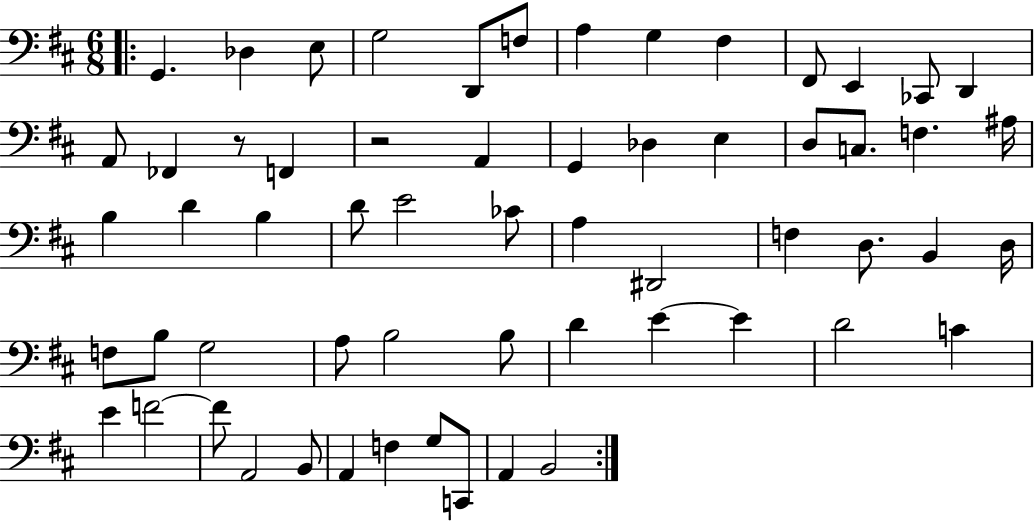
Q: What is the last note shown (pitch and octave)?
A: B2